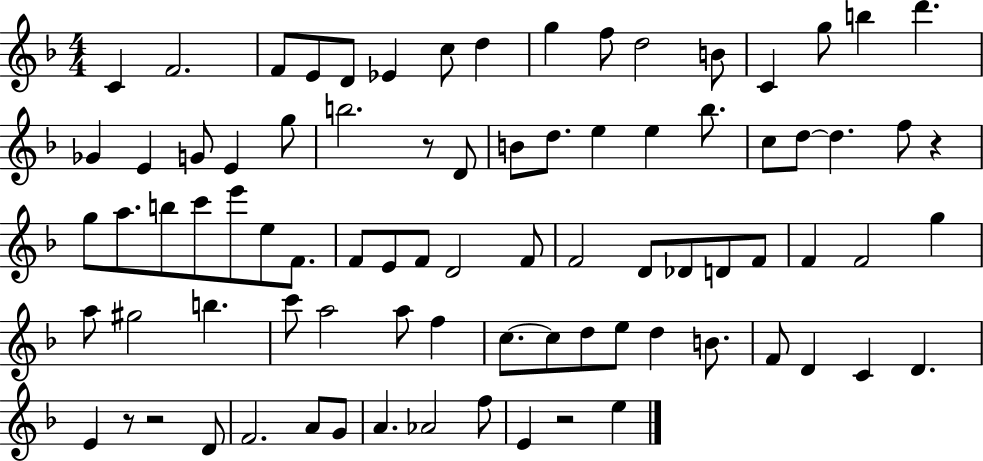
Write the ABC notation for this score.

X:1
T:
M:4/4
L:1/8
K:F
C2 F6 | F E D _E2 c d2 | g2 f d4 =B | C2 g =b2 d'3 |
_G2 E2 =G E2 =g | =b6 z D | =B d3/2 e2 e2 _b3/2 | c d- d3 f z2 |
g a3/2 =b c' e' e F3/2 | F E F D4 F | F4 D _D =D F | F2 F4 g2 |
a ^g4 =b3 | c' a4 a f2 | c3/2- c d e d2 =B3/2 | F D2 C2 D3 |
E2 z z4 D | F6 A G | A3 _A4 f | E2 z4 e2 |]